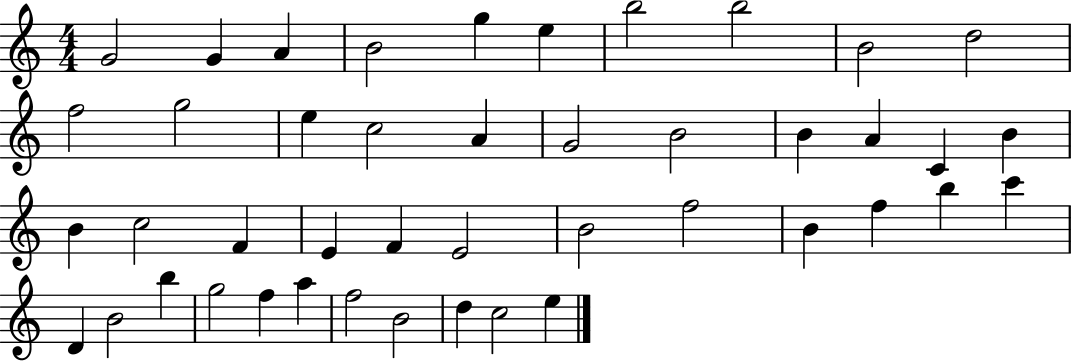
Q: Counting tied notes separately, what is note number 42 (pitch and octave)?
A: D5